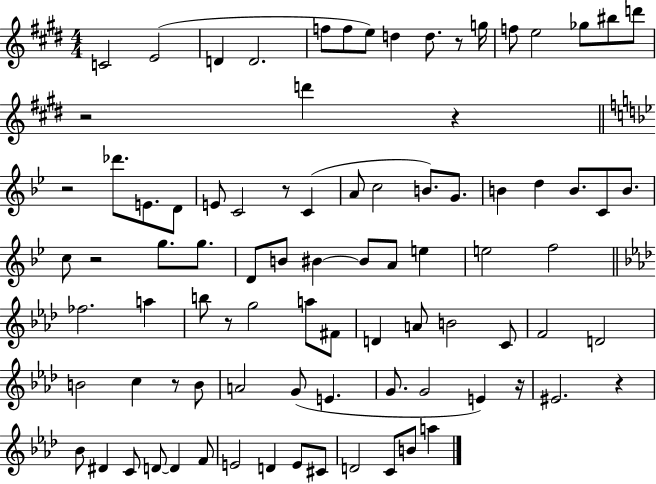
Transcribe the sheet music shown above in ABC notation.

X:1
T:
M:4/4
L:1/8
K:E
=C4 (E4 | =D2 =D6 | =f =f e) =d2 =d3/2 z =g/2 | =f e4 _g ^b =d' |
z4 =d'2 z2 ||
K:Gm
z4 _d'3/2 =E3/2 =D | =E C4 z (C2 | A c4 =B3/2) G3/2 | =B2 d2 =B3/2 C =B3/2 |
c z4 g3/2 g3/2 | D =B ^B2- ^B A =e2 | =e4 f4 ||
K:Ab
_f6 =a2 | =b z g4 =a ^F | =D2 =A =B4 C | F4 =D4 |
=B4 c2 z =B | =A4 (G =E3 | G3/2 G4 =E2) z/2 | ^E6 z2 |
B ^D2 C =D- =D2 F | =E4 =D2 =E ^C | =D4 C =B =a2 |]